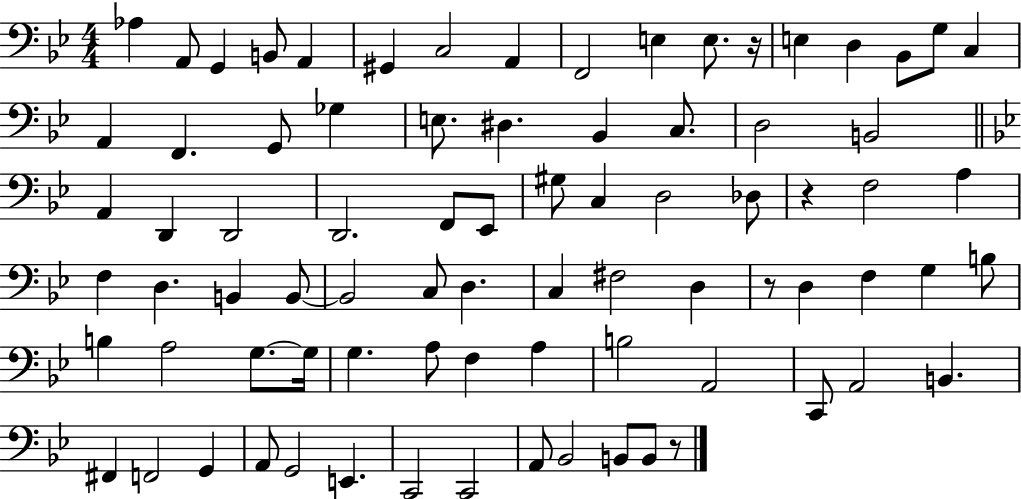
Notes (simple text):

Ab3/q A2/e G2/q B2/e A2/q G#2/q C3/h A2/q F2/h E3/q E3/e. R/s E3/q D3/q Bb2/e G3/e C3/q A2/q F2/q. G2/e Gb3/q E3/e. D#3/q. Bb2/q C3/e. D3/h B2/h A2/q D2/q D2/h D2/h. F2/e Eb2/e G#3/e C3/q D3/h Db3/e R/q F3/h A3/q F3/q D3/q. B2/q B2/e B2/h C3/e D3/q. C3/q F#3/h D3/q R/e D3/q F3/q G3/q B3/e B3/q A3/h G3/e. G3/s G3/q. A3/e F3/q A3/q B3/h A2/h C2/e A2/h B2/q. F#2/q F2/h G2/q A2/e G2/h E2/q. C2/h C2/h A2/e Bb2/h B2/e B2/e R/e